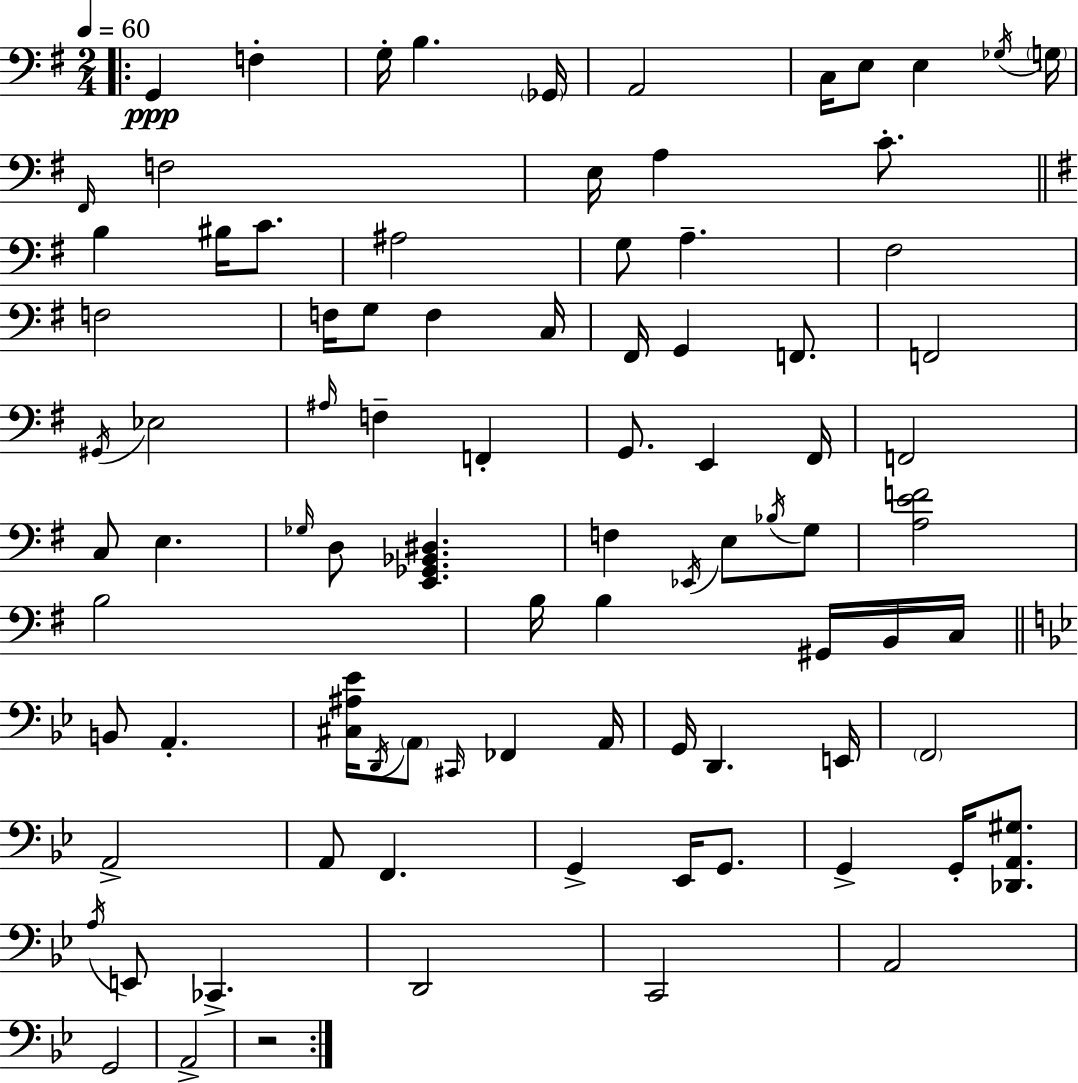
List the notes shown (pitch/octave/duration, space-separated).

G2/q F3/q G3/s B3/q. Gb2/s A2/h C3/s E3/e E3/q {Gb3/s} G3/s {F#2/s} F3/h E3/s A3/q C4/e. B3/q B#3/s C4/e. A#3/h G3/e A3/q. F#3/h F3/h F3/s G3/e F3/q C3/s F#2/s G2/q F2/e. F2/h {G#2/s} Eb3/h {A#3/s} F3/q F2/q G2/e. E2/q F#2/s F2/h C3/e E3/q. {Gb3/s} D3/e [E2,Gb2,Bb2,D#3]/q. F3/q {Eb2/s} E3/e {Bb3/s} G3/e [A3,E4,F4]/h B3/h B3/s B3/q G#2/s B2/s C3/s B2/e A2/q. [C#3,A#3,Eb4]/s {D2/s} A2/e {C#2/s} Fb2/q A2/s G2/s D2/q. E2/s F2/h A2/h A2/e F2/q. G2/q Eb2/s G2/e. G2/q G2/s [Db2,A2,G#3]/e. {A3/s} E2/e Cb2/q. D2/h C2/h A2/h G2/h A2/h R/h